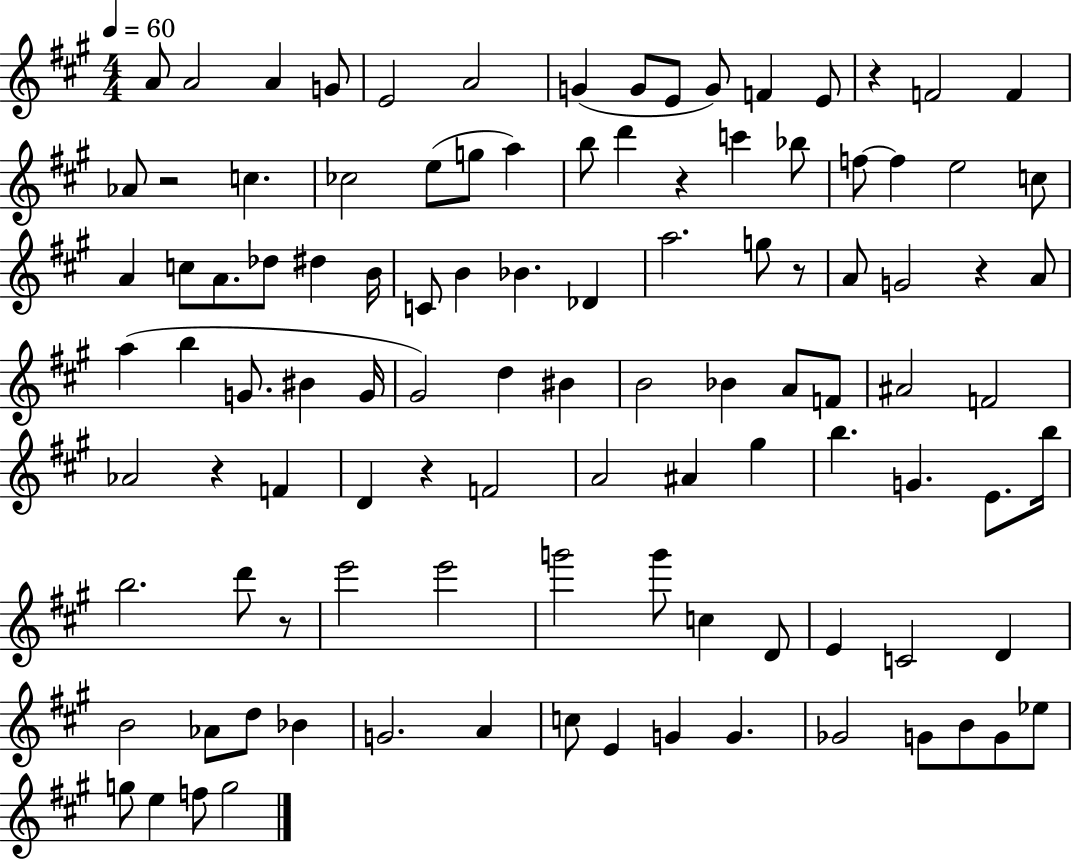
X:1
T:
M:4/4
L:1/8
Q:1/4=60
K:A
A A4 A2 =G | E4 A4 | (=G2 =G E =G) =F2 E | z2 =F4 =F2 |
_A z4 =c3 | _c4 (e =g a2) | b d'2 z2 =c'2 _b | =f- =f2 e4 =c |
A2 =c A3/2 _d ^d2 B/2 | =C B2 _B3 _D2 | a6 =g z | A =G4 z2 A |
(a2 b2 =G3/2 ^B2 =G/2 | G4) d2 ^B2 | B4 _B2 A =F | ^A4 =F4 |
_A4 z2 =F2 | D2 z2 =F4 | A4 ^A2 g2 | b3 =G3 E3/2 b/2 |
b6 d' z | e'4 e'4 | =g'4 =g' =c2 D | E2 =C4 D2 |
B4 _A d _B2 | =G6 A2 | =c E2 =G2 =G3 | _G4 =G B =G _e |
=g e2 =f =g4 |]